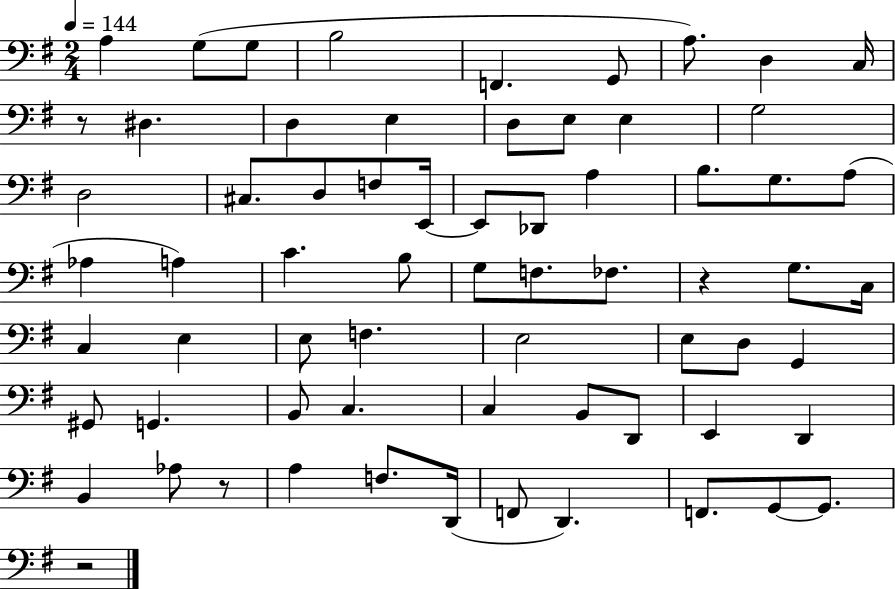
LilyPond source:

{
  \clef bass
  \numericTimeSignature
  \time 2/4
  \key g \major
  \tempo 4 = 144
  a4 g8( g8 | b2 | f,4. g,8 | a8.) d4 c16 | \break r8 dis4. | d4 e4 | d8 e8 e4 | g2 | \break d2 | cis8. d8 f8 e,16~ | e,8 des,8 a4 | b8. g8. a8( | \break aes4 a4) | c'4. b8 | g8 f8. fes8. | r4 g8. c16 | \break c4 e4 | e8 f4. | e2 | e8 d8 g,4 | \break gis,8 g,4. | b,8 c4. | c4 b,8 d,8 | e,4 d,4 | \break b,4 aes8 r8 | a4 f8. d,16( | f,8 d,4.) | f,8. g,8~ g,8. | \break r2 | \bar "|."
}